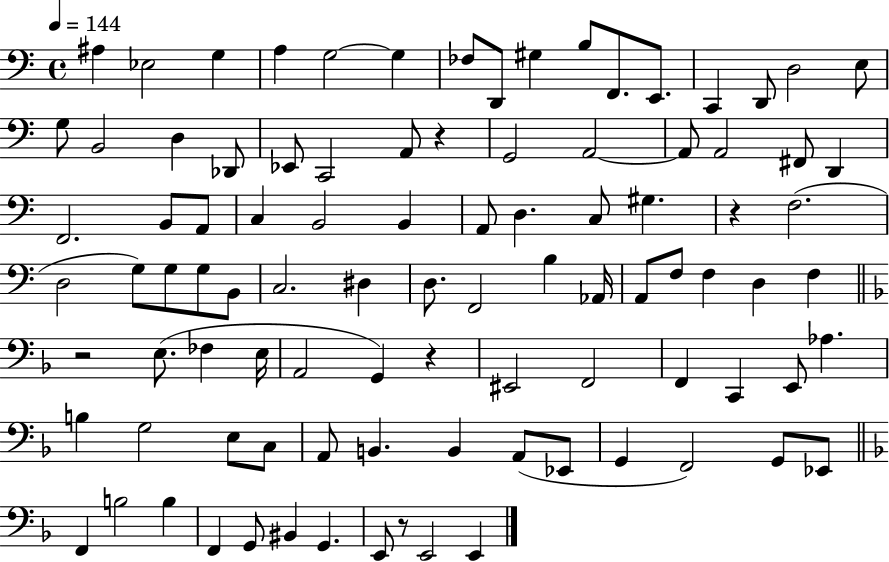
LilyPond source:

{
  \clef bass
  \time 4/4
  \defaultTimeSignature
  \key c \major
  \tempo 4 = 144
  ais4 ees2 g4 | a4 g2~ g4 | fes8 d,8 gis4 b8 f,8. e,8. | c,4 d,8 d2 e8 | \break g8 b,2 d4 des,8 | ees,8 c,2 a,8 r4 | g,2 a,2~ | a,8 a,2 fis,8 d,4 | \break f,2. b,8 a,8 | c4 b,2 b,4 | a,8 d4. c8 gis4. | r4 f2.( | \break d2 g8) g8 g8 b,8 | c2. dis4 | d8. f,2 b4 aes,16 | a,8 f8 f4 d4 f4 | \break \bar "||" \break \key f \major r2 e8.( fes4 e16 | a,2 g,4) r4 | eis,2 f,2 | f,4 c,4 e,8 aes4. | \break b4 g2 e8 c8 | a,8 b,4. b,4 a,8( ees,8 | g,4 f,2) g,8 ees,8 | \bar "||" \break \key d \minor f,4 b2 b4 | f,4 g,8 bis,4 g,4. | e,8 r8 e,2 e,4 | \bar "|."
}